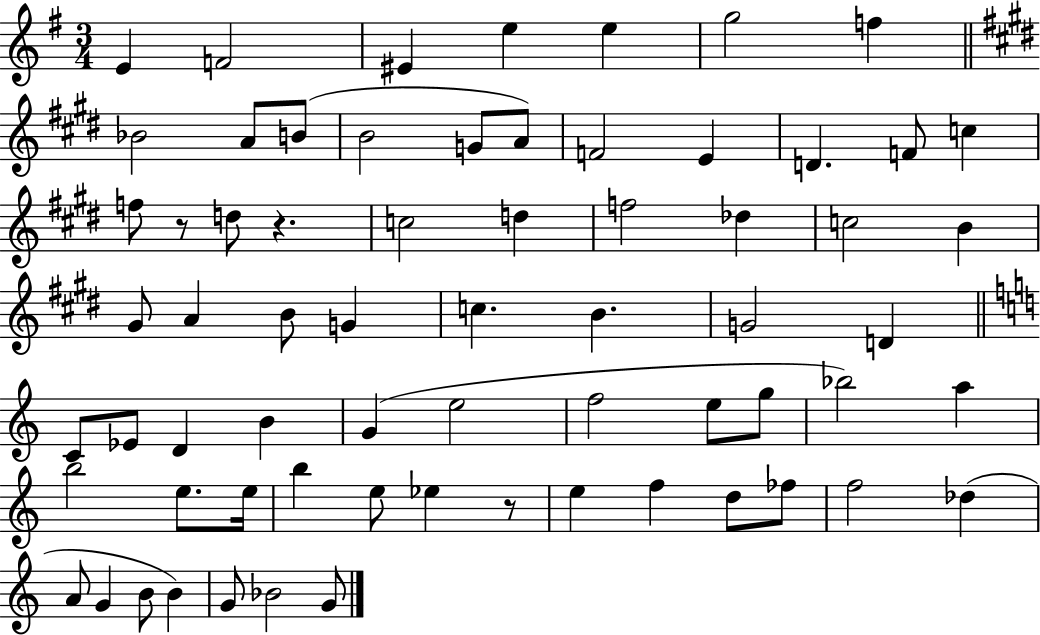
{
  \clef treble
  \numericTimeSignature
  \time 3/4
  \key g \major
  e'4 f'2 | eis'4 e''4 e''4 | g''2 f''4 | \bar "||" \break \key e \major bes'2 a'8 b'8( | b'2 g'8 a'8) | f'2 e'4 | d'4. f'8 c''4 | \break f''8 r8 d''8 r4. | c''2 d''4 | f''2 des''4 | c''2 b'4 | \break gis'8 a'4 b'8 g'4 | c''4. b'4. | g'2 d'4 | \bar "||" \break \key c \major c'8 ees'8 d'4 b'4 | g'4( e''2 | f''2 e''8 g''8 | bes''2) a''4 | \break b''2 e''8. e''16 | b''4 e''8 ees''4 r8 | e''4 f''4 d''8 fes''8 | f''2 des''4( | \break a'8 g'4 b'8 b'4) | g'8 bes'2 g'8 | \bar "|."
}